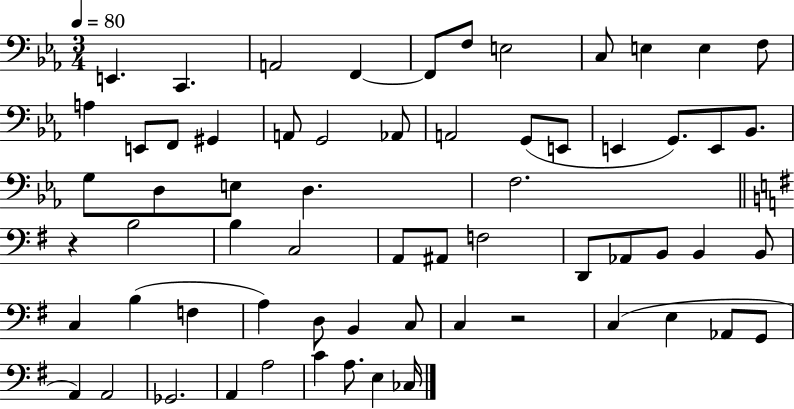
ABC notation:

X:1
T:
M:3/4
L:1/8
Q:1/4=80
K:Eb clef=bass
=E,,3 C,,3 | =A,,4 F,,2- | F,, F, =E,4 | C, =E,2 =E,2 F, |
=A,2 =E,, F,, ^G,,2 | =A,, G,,4 _A,, | =A,,4 (G,, =E,, | =E,,2 G,,3/2) =E,, B,,3/2 |
G, D, =E, D,3 | F,6 ||
K:Em clef=bass
z2 B,4 | B,2 C,4 | A,, ^A,, =F,4 | D,, _A,, B,, B,,2 B,, |
C,2 (B,2 =F,2 | A,2) D, B,,2 C, | C,2 z4 | (C,2 E,2 _A,, G,, |
A,,2) A,,4 | _G,,6 | A,,2 A,4 | C2 A,3/2 E,2 _C,/2 |]